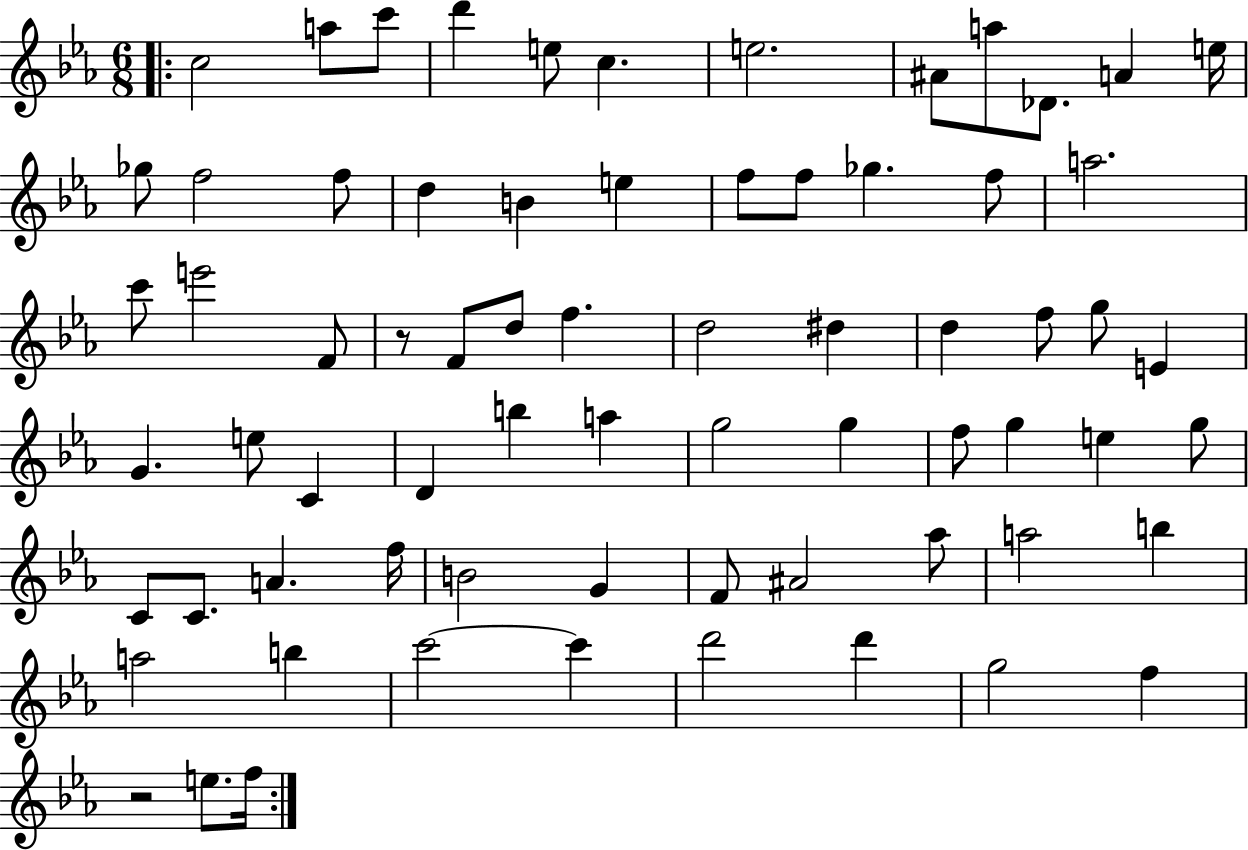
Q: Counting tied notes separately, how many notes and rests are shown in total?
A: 70